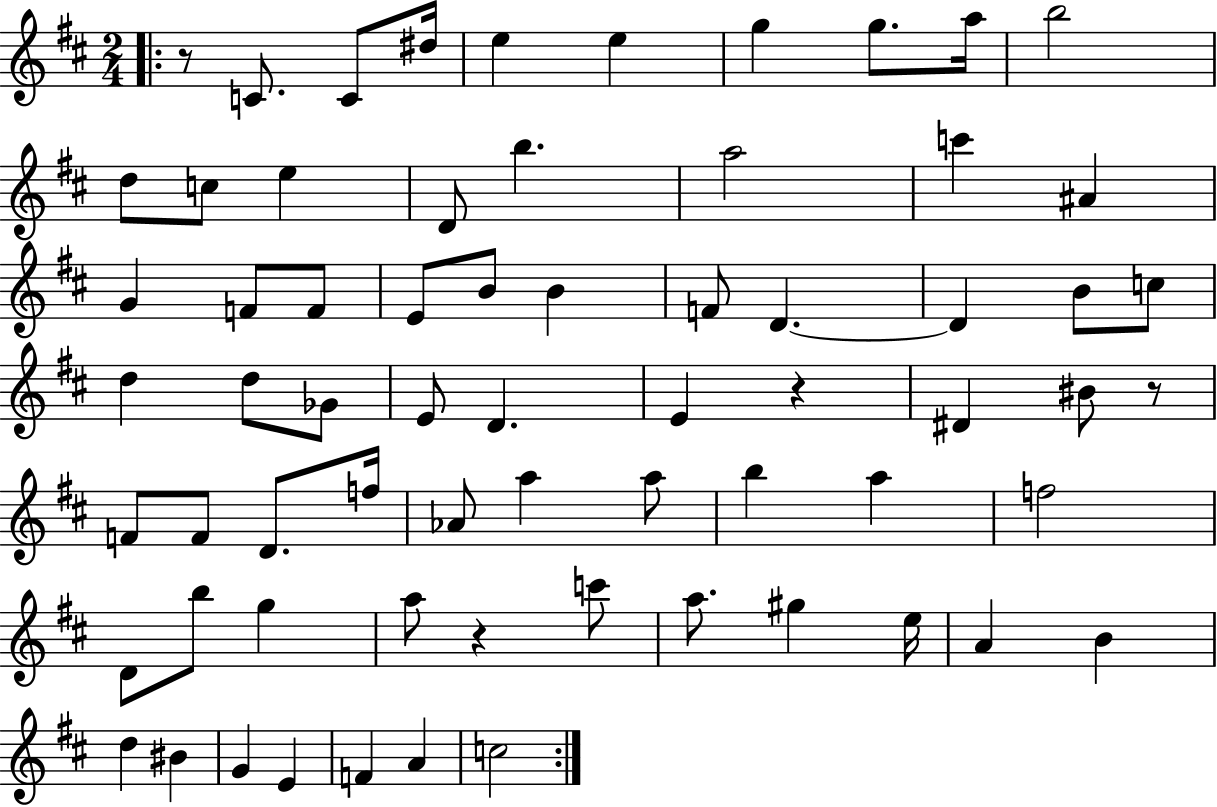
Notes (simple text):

R/e C4/e. C4/e D#5/s E5/q E5/q G5/q G5/e. A5/s B5/h D5/e C5/e E5/q D4/e B5/q. A5/h C6/q A#4/q G4/q F4/e F4/e E4/e B4/e B4/q F4/e D4/q. D4/q B4/e C5/e D5/q D5/e Gb4/e E4/e D4/q. E4/q R/q D#4/q B#4/e R/e F4/e F4/e D4/e. F5/s Ab4/e A5/q A5/e B5/q A5/q F5/h D4/e B5/e G5/q A5/e R/q C6/e A5/e. G#5/q E5/s A4/q B4/q D5/q B#4/q G4/q E4/q F4/q A4/q C5/h